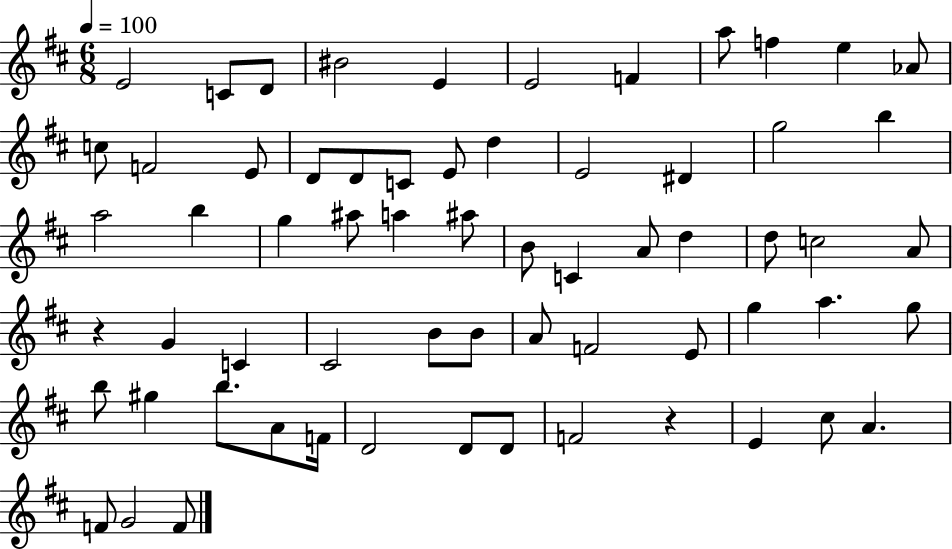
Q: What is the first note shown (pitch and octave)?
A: E4